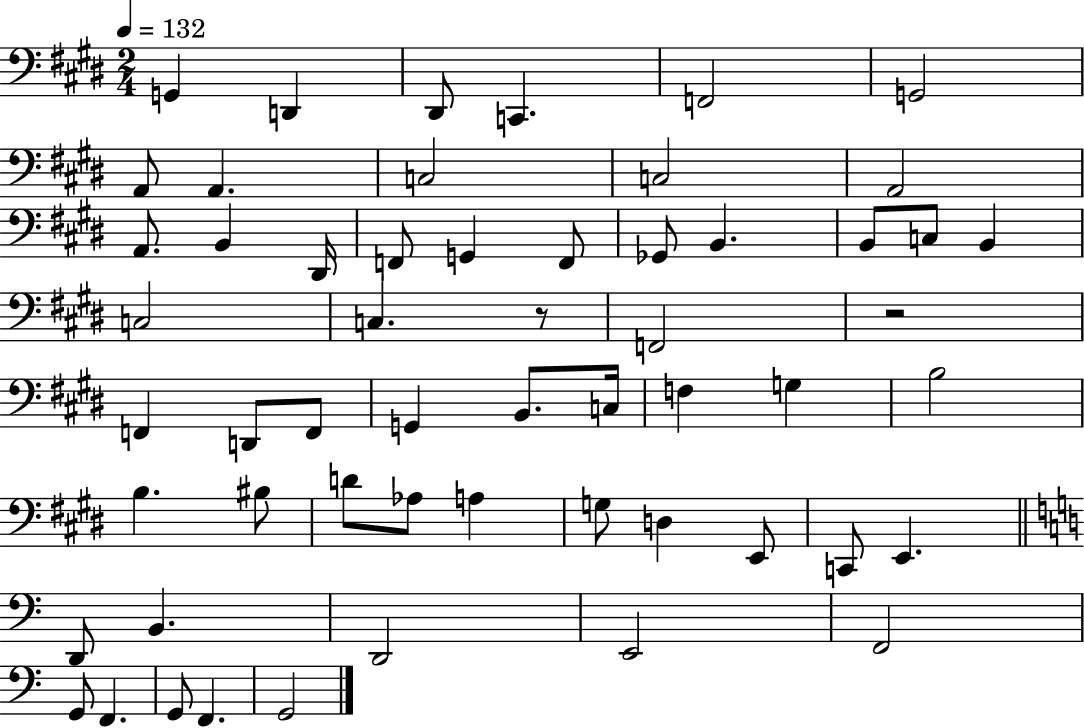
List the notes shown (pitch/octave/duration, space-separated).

G2/q D2/q D#2/e C2/q. F2/h G2/h A2/e A2/q. C3/h C3/h A2/h A2/e. B2/q D#2/s F2/e G2/q F2/e Gb2/e B2/q. B2/e C3/e B2/q C3/h C3/q. R/e F2/h R/h F2/q D2/e F2/e G2/q B2/e. C3/s F3/q G3/q B3/h B3/q. B#3/e D4/e Ab3/e A3/q G3/e D3/q E2/e C2/e E2/q. D2/e B2/q. D2/h E2/h F2/h G2/e F2/q. G2/e F2/q. G2/h